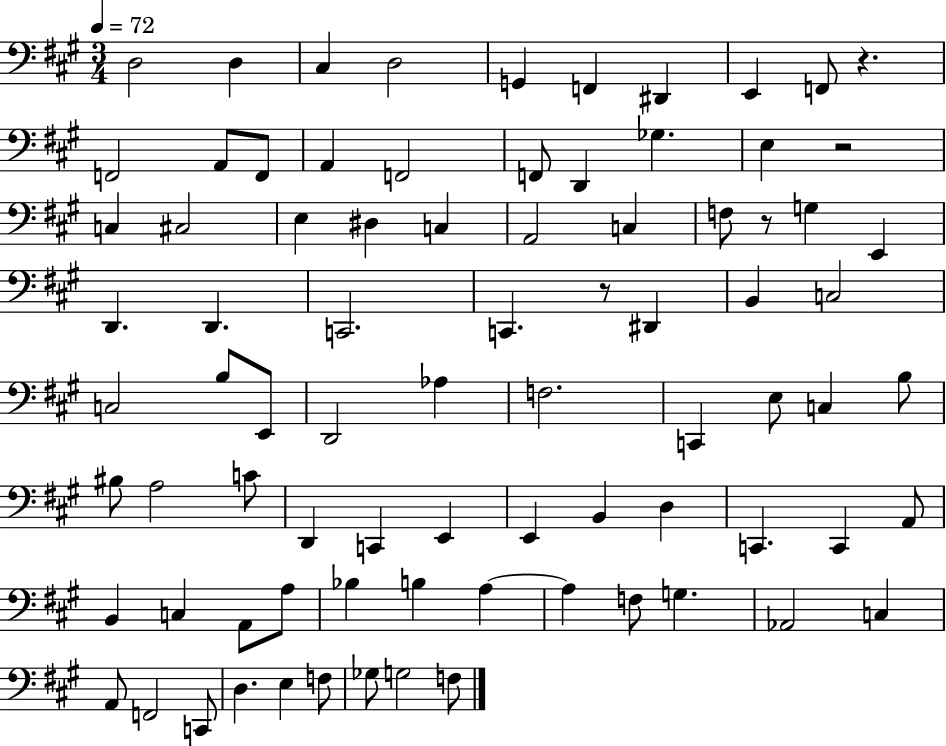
D3/h D3/q C#3/q D3/h G2/q F2/q D#2/q E2/q F2/e R/q. F2/h A2/e F2/e A2/q F2/h F2/e D2/q Gb3/q. E3/q R/h C3/q C#3/h E3/q D#3/q C3/q A2/h C3/q F3/e R/e G3/q E2/q D2/q. D2/q. C2/h. C2/q. R/e D#2/q B2/q C3/h C3/h B3/e E2/e D2/h Ab3/q F3/h. C2/q E3/e C3/q B3/e B#3/e A3/h C4/e D2/q C2/q E2/q E2/q B2/q D3/q C2/q. C2/q A2/e B2/q C3/q A2/e A3/e Bb3/q B3/q A3/q A3/q F3/e G3/q. Ab2/h C3/q A2/e F2/h C2/e D3/q. E3/q F3/e Gb3/e G3/h F3/e